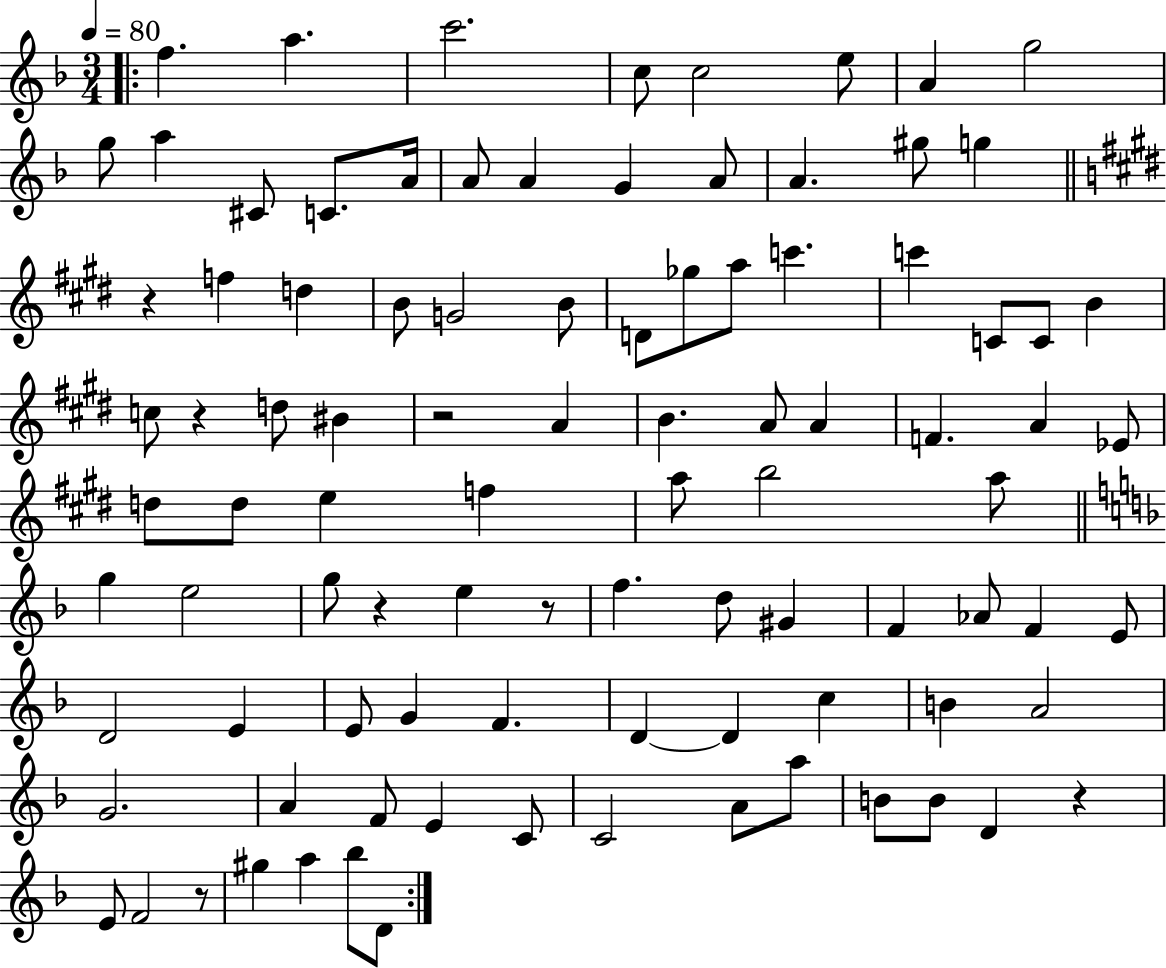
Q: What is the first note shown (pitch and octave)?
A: F5